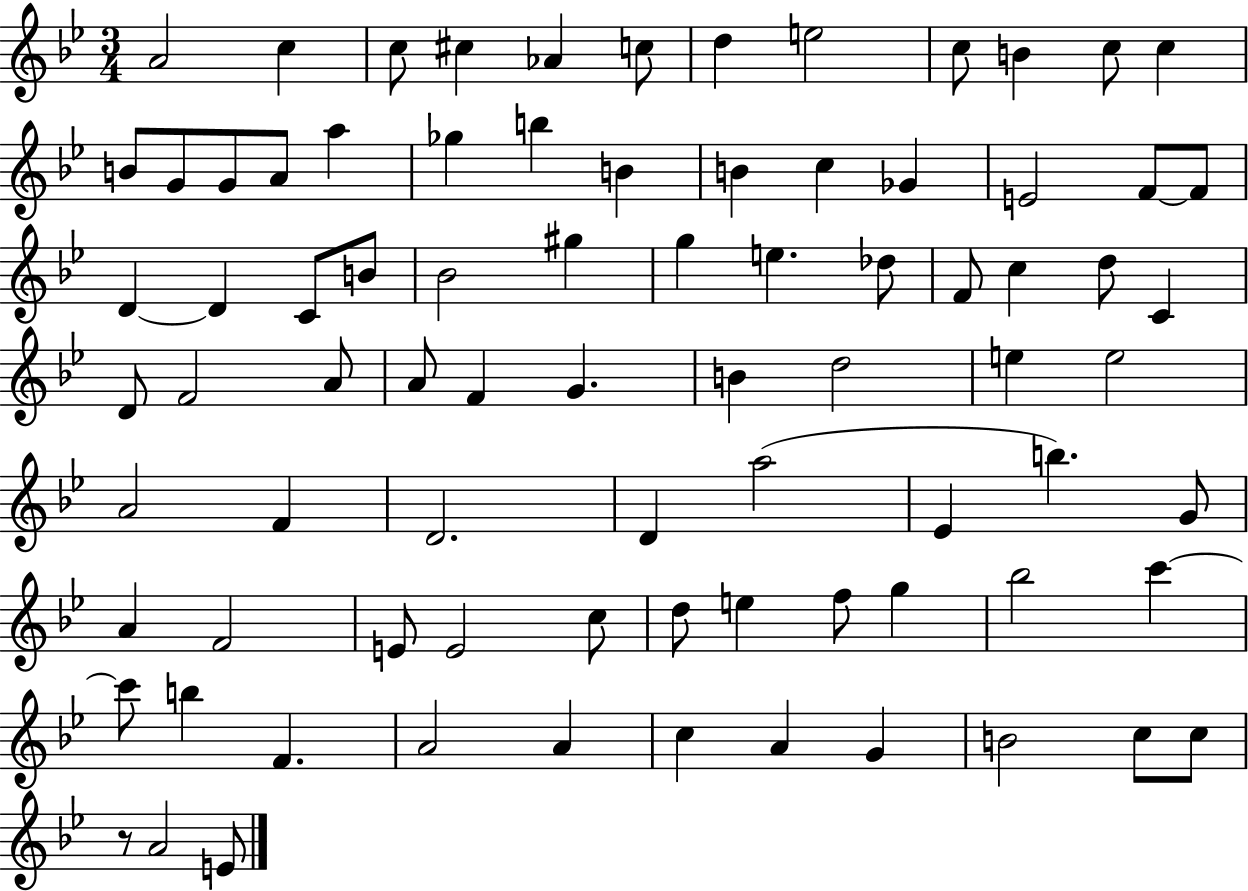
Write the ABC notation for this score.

X:1
T:
M:3/4
L:1/8
K:Bb
A4 c2 | c ^c2 _A2 =c | d2 =e4 | c =B2 c c2 |
=B G G A a2 | _g2 =b2 =B2 | =B2 c2 _G2 | =E4 F- F |
D2- D2 C =B | B4 ^g2 | g2 =e3 _d | F c2 d C2 |
D F4 A | A F2 G3 | =B2 d4 | =e2 =e4 |
A4 F2 | D6 | D2 (a4 | E2 =b3) G |
A2 F4 | =E =E4 c | d =e2 f g2 | b4 c'2- |
c' =b2 F3 | A4 A2 | c2 A2 G2 | =B4 c c |
z A4 =E |]